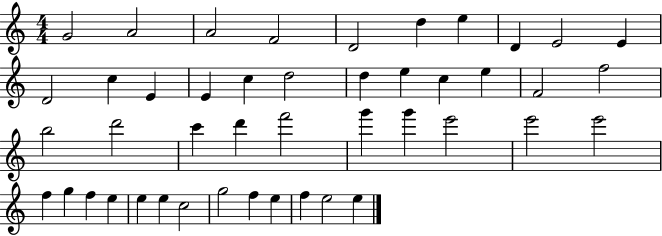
X:1
T:
M:4/4
L:1/8
K:C
G4 A4 | A4 F4 | D4 d2 e2 | D2 E4 E2 |
D4 c2 E2 | E2 c2 d4 | d2 e2 c2 e2 | F4 f4 |
b4 d'4 | c'2 d'2 f'4 | g'2 g'2 e'4 | e'4 e'4 |
f2 g2 f2 e2 | e2 e2 c4 | g4 f2 e2 | f2 e4 e2 |]